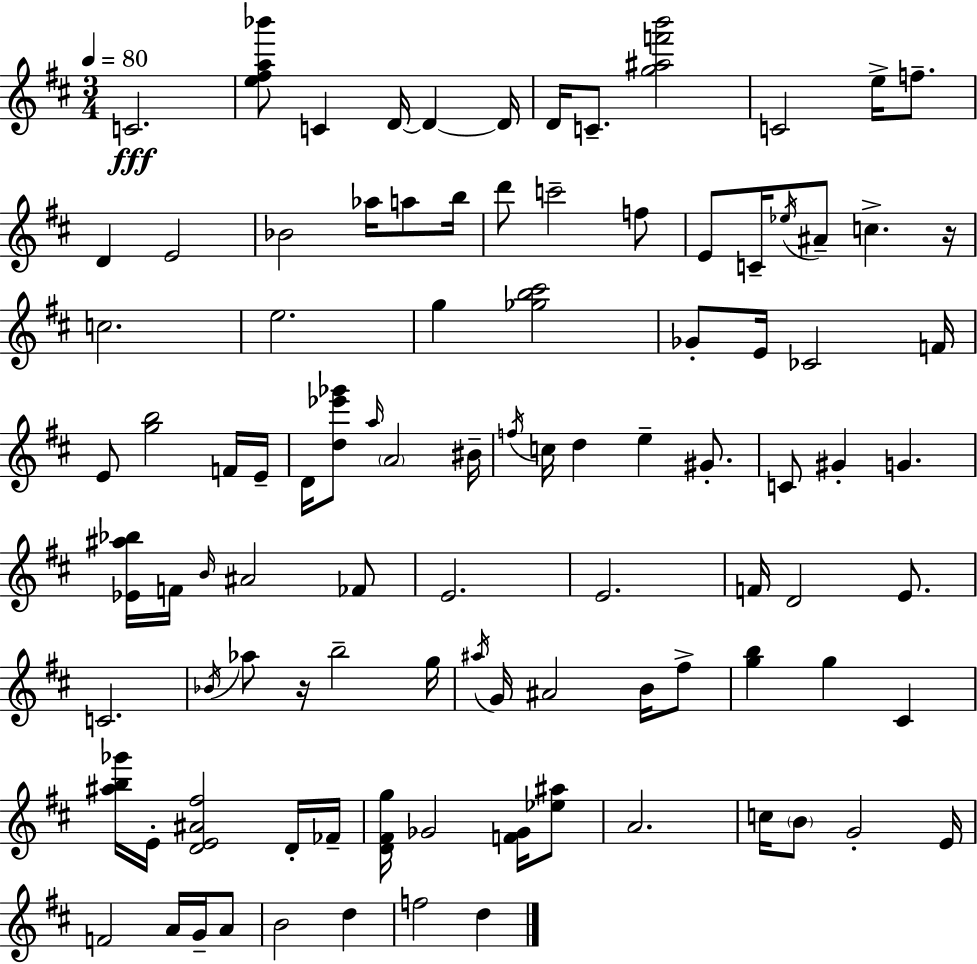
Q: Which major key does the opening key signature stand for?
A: D major